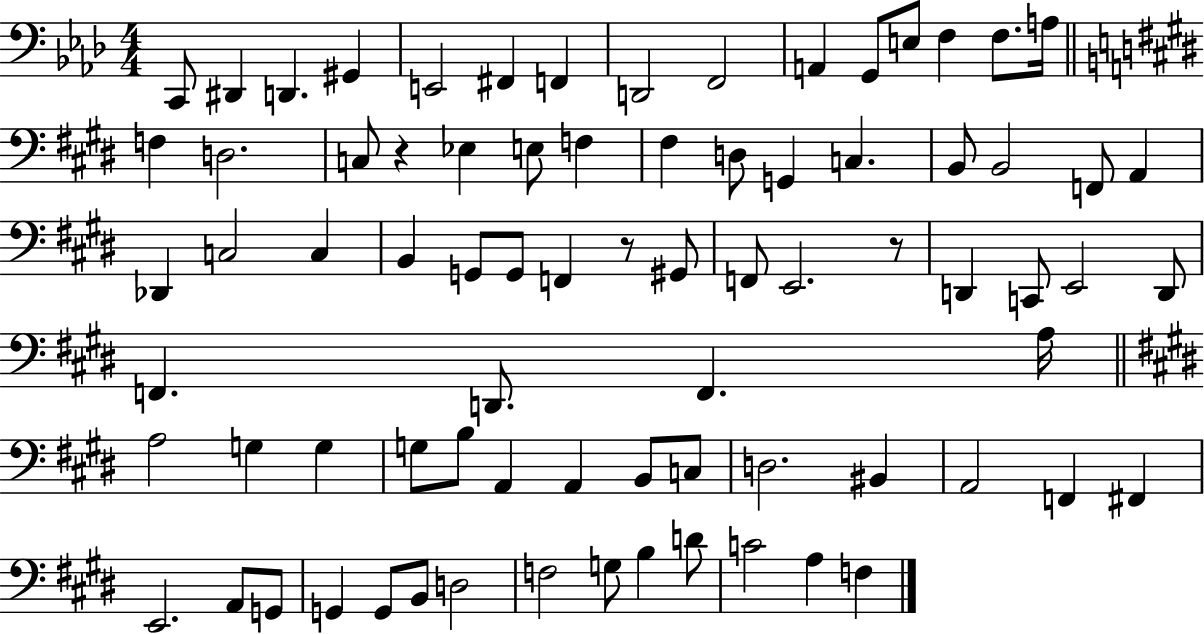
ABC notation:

X:1
T:
M:4/4
L:1/8
K:Ab clef=bass
C,, ^D,,2 =D,,3 ^G,,2 | =E,,4 ^F,,2 =F,,2 | =D,,4 F,,4 | =A,,2 G,, =E, F,2 F,3/2 =A,/2 ||
K:E clef=bass
=F,2 =D,6 | =C, z2 _E,2 =E, =F,2 | F,2 =D, =G,,2 =C,3 | B,, B,,4 =F,, A,,2 |
_D,,2 =C,4 =C,2 | B,,2 =G,, =G,, =F,,2 z ^G,, | =F,, E,,6 z | =D,,2 =C,, E,,4 =D,, |
=F,,3 =D,,3/2 =F,,3 A,/2 ||
K:E clef=bass
A,4 =G,2 =G,2 | =G, B, A,,2 A,,2 B,, =C, | =D,6 ^B,,2 | A,,4 =F,,2 ^F,,2 |
E,,6 A,, =G,, | =G,,2 =G,, B,, =D,4 | =F,4 =G, B,2 =D | =C4 A,2 =F,2 |]